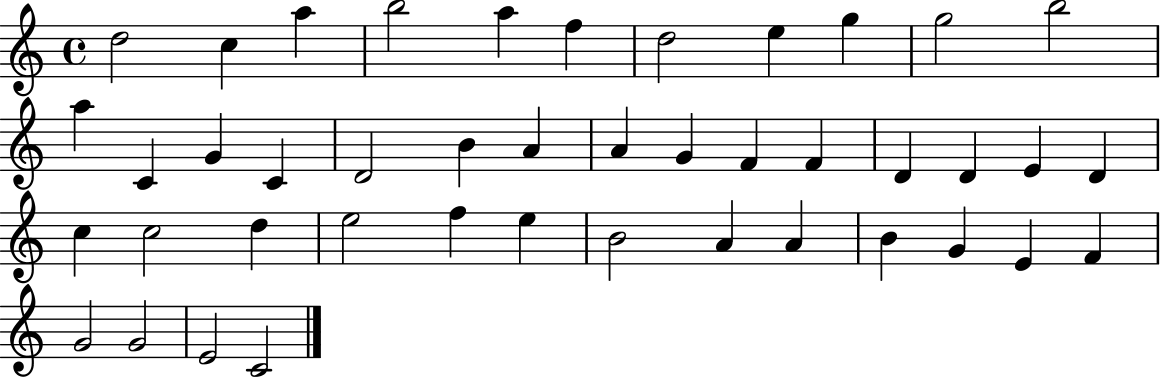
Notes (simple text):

D5/h C5/q A5/q B5/h A5/q F5/q D5/h E5/q G5/q G5/h B5/h A5/q C4/q G4/q C4/q D4/h B4/q A4/q A4/q G4/q F4/q F4/q D4/q D4/q E4/q D4/q C5/q C5/h D5/q E5/h F5/q E5/q B4/h A4/q A4/q B4/q G4/q E4/q F4/q G4/h G4/h E4/h C4/h